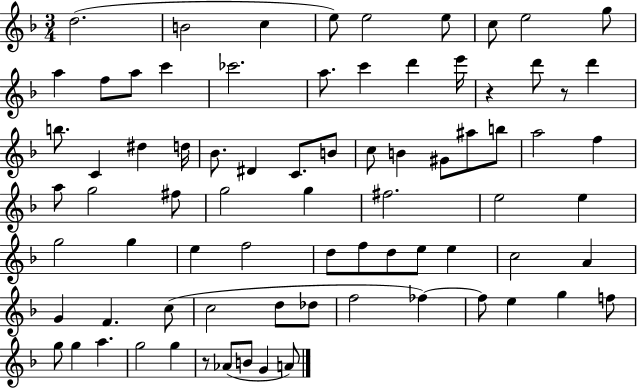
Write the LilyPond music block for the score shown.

{
  \clef treble
  \numericTimeSignature
  \time 3/4
  \key f \major
  d''2.( | b'2 c''4 | e''8) e''2 e''8 | c''8 e''2 g''8 | \break a''4 f''8 a''8 c'''4 | ces'''2. | a''8. c'''4 d'''4 e'''16 | r4 d'''8 r8 d'''4 | \break b''8. c'4 dis''4 d''16 | bes'8. dis'4 c'8. b'8 | c''8 b'4 gis'8 ais''8 b''8 | a''2 f''4 | \break a''8 g''2 fis''8 | g''2 g''4 | fis''2. | e''2 e''4 | \break g''2 g''4 | e''4 f''2 | d''8 f''8 d''8 e''8 e''4 | c''2 a'4 | \break g'4 f'4. c''8( | c''2 d''8 des''8 | f''2 fes''4~) | fes''8 e''4 g''4 f''8 | \break g''8 g''4 a''4. | g''2 g''4 | r8 aes'8( b'8 g'4 a'8) | \bar "|."
}